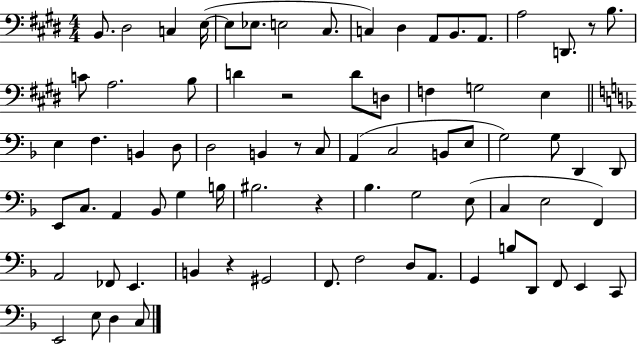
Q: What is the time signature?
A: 4/4